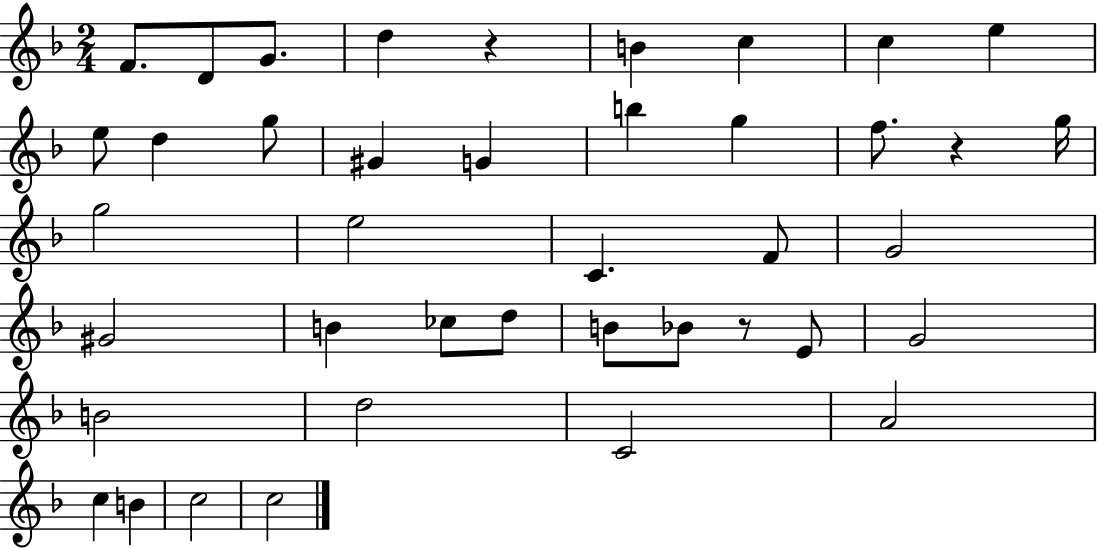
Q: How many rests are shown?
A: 3